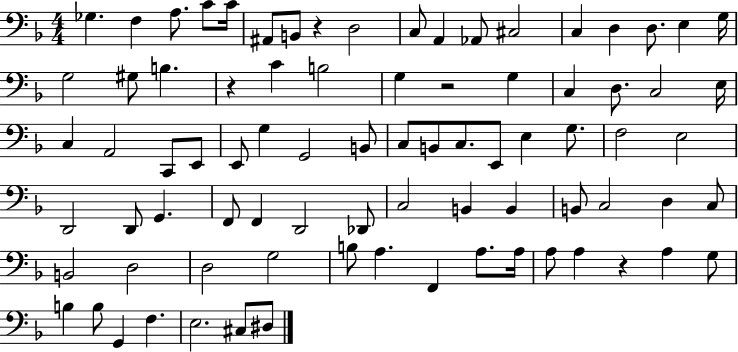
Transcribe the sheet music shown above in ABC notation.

X:1
T:
M:4/4
L:1/8
K:F clef=bass
_G,3 F,2 A,3/2 C C/2 | ^A,, =B,, z2 D,4 | C, A,,2 _A,, ^C,4 | C,2 D,2 D,3/2 E,2 G,/2 |
G,4 ^G, =B,3 | z2 C2 =B,4 | G,2 z4 G,2 | C,2 D,3/2 C,4 E,/2 |
C,2 A,,4 C,, E,, | E,, G,2 G,,4 =B,, | C, =B,, C,3/2 E,, E,2 G,3/2 | F,4 E,4 |
D,,4 D,, G,,3 | F,, F,,2 D,,4 _D,, | C,4 =B,,2 =B,,2 | =B,, C,4 D,2 C, |
=B,,4 D,4 | D,4 G,4 | =B, A,3 F,,2 A,3/2 A,/2 | A, A,2 z2 A,2 G, |
=B,2 =B, G,,2 F,3 | E,6 ^C, ^D, |]